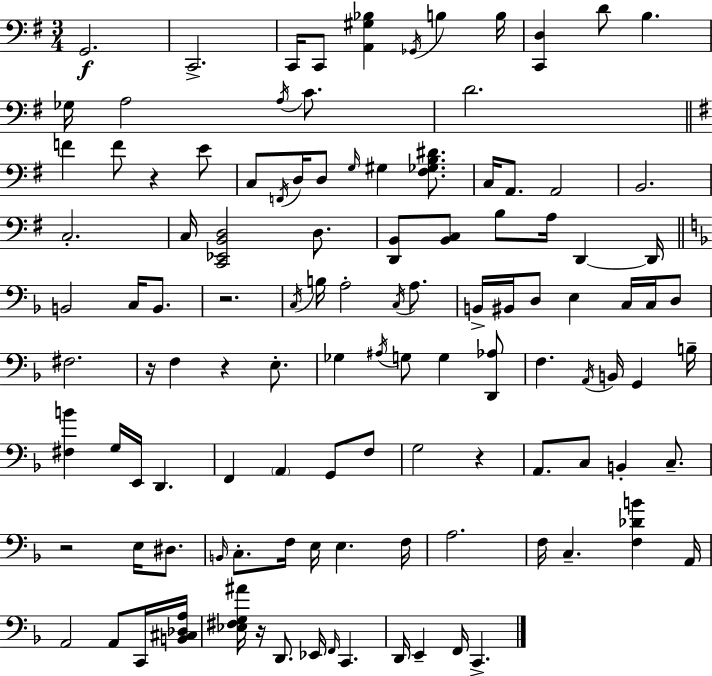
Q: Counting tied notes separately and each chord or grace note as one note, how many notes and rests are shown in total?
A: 114